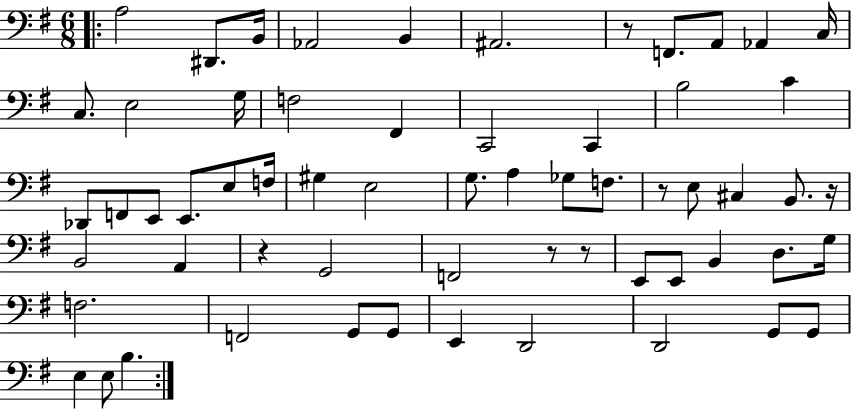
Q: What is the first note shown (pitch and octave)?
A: A3